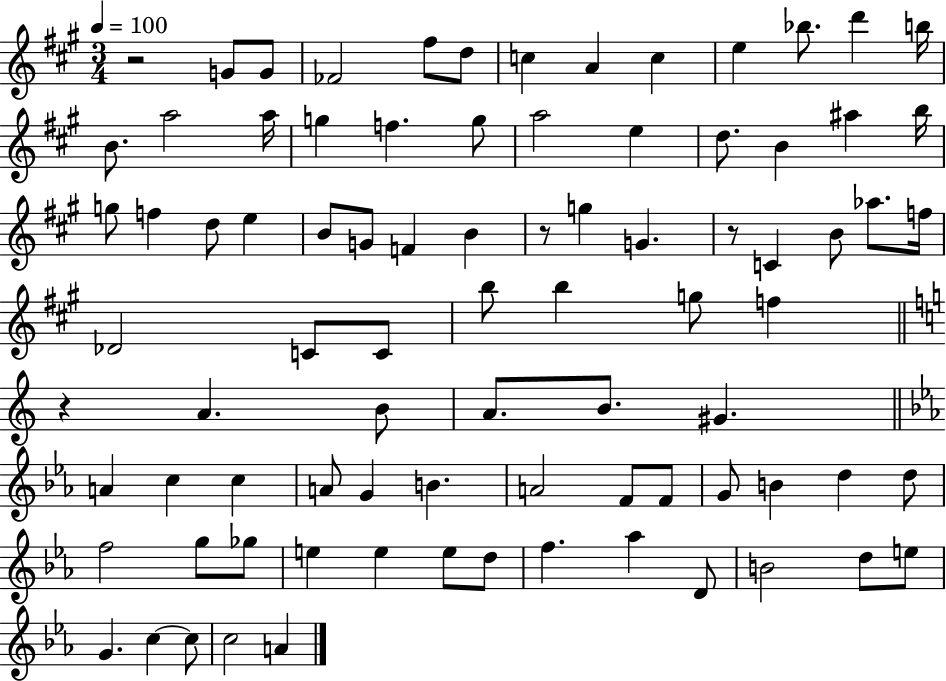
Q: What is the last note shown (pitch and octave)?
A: A4